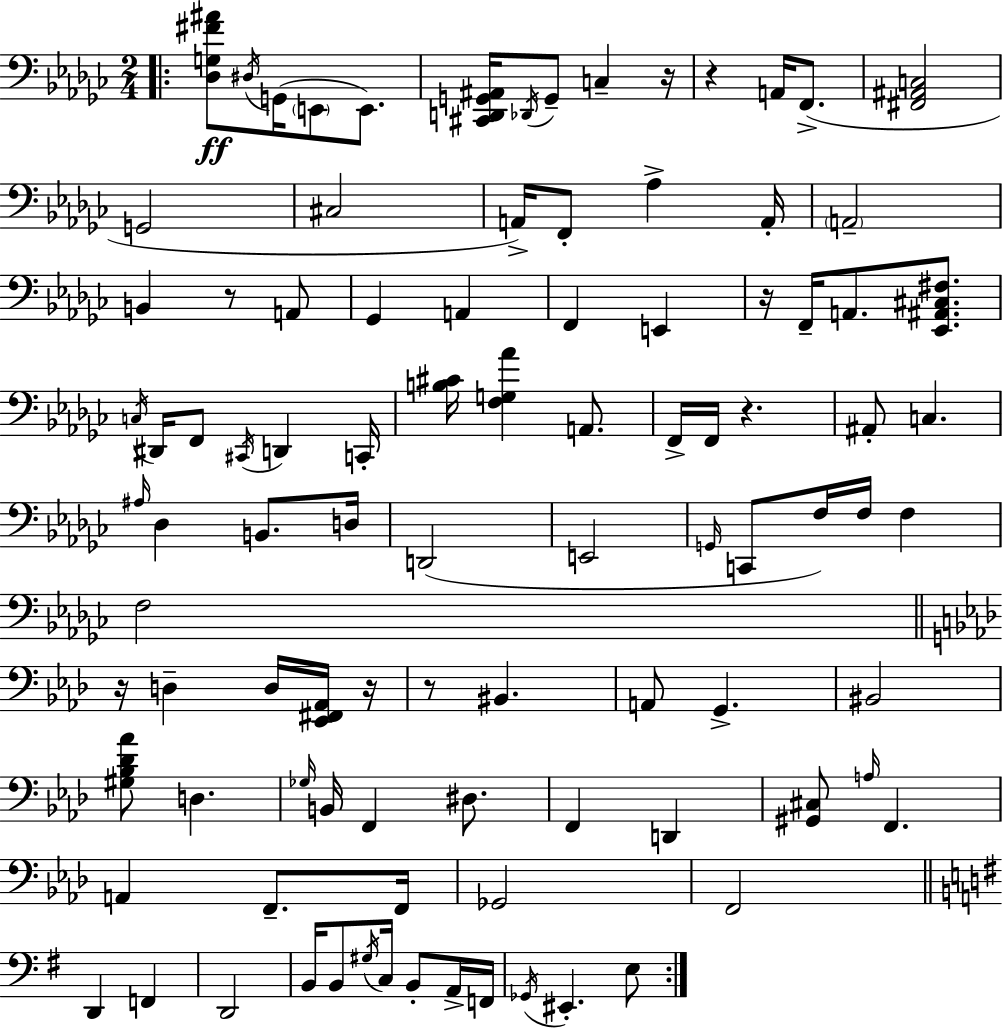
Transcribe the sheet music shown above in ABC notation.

X:1
T:
M:2/4
L:1/8
K:Ebm clef=bass
|: !ff![D,=G,^F^A] {/^D,/2} (=G,,/2 =E,, =E,,3/2) | [^C,,=D,,=G,,^A,,]/2 {/_D,,/2} !tenuto!=G,, !tenuto!=C,2 z/2 | z2 =A,,/2 (!accent!F,,3/2 | [^F,,^A,,=C,]4 |
=G,,4 | ^C,4 | !accent!=A,,/2) .F,, !accent!_A,2 .=A,,/2 | !tenuto!=A,,4 |
=B,,2 z =A,, | G,,2 =A,,2 | F,,2 =E,,2 | z/2 !tenuto!F,,/2 =A,,3/2 [E,,^A,,^C,^F,]3/2 |
{/=C,/2} ^D,,/2 F,, {/^C,,/2} =D,,2 .=C,,/2 | [=B,^C]/2 [F,=G,A]2 =A,,3/2 | !accent!F,,/2 F,,/2 z3 | .^A,, =C,3 |
{^A,/2} D,2 =B,,3/2 =D,/2 | (=D,,4 | =E,,4 | {=G,,/2} =C,, F,/2) F,/2 F,2 |
F,4 ||
K:Ab clef=bass
z/2 !tenuto!=D,2 =D,/2 [E,,^F,,A,,]/2 z/2 | z ^B,,3 | =A,, !accent!G,,3 | ^B,,4 |
[^G,B,DA] =D,3 | {_G,/2} =B,,/2 F,,2 ^D,3/2 | F,,2 =D,,2 | [^G,,^C,] {=A,/2} F,,3 |
=A,,2 !tenuto!F,,3/2 F,,/2 | _G,,4 | F,,4 ||
K:G clef=bass
D,,2 =F,,2 | D,,4 | B,,/2 B,, {/^G,/2} C,/2 .B,, !accent!A,,/2 =F,,/2 | {/_G,,/2} .^E,,3 =E, :|